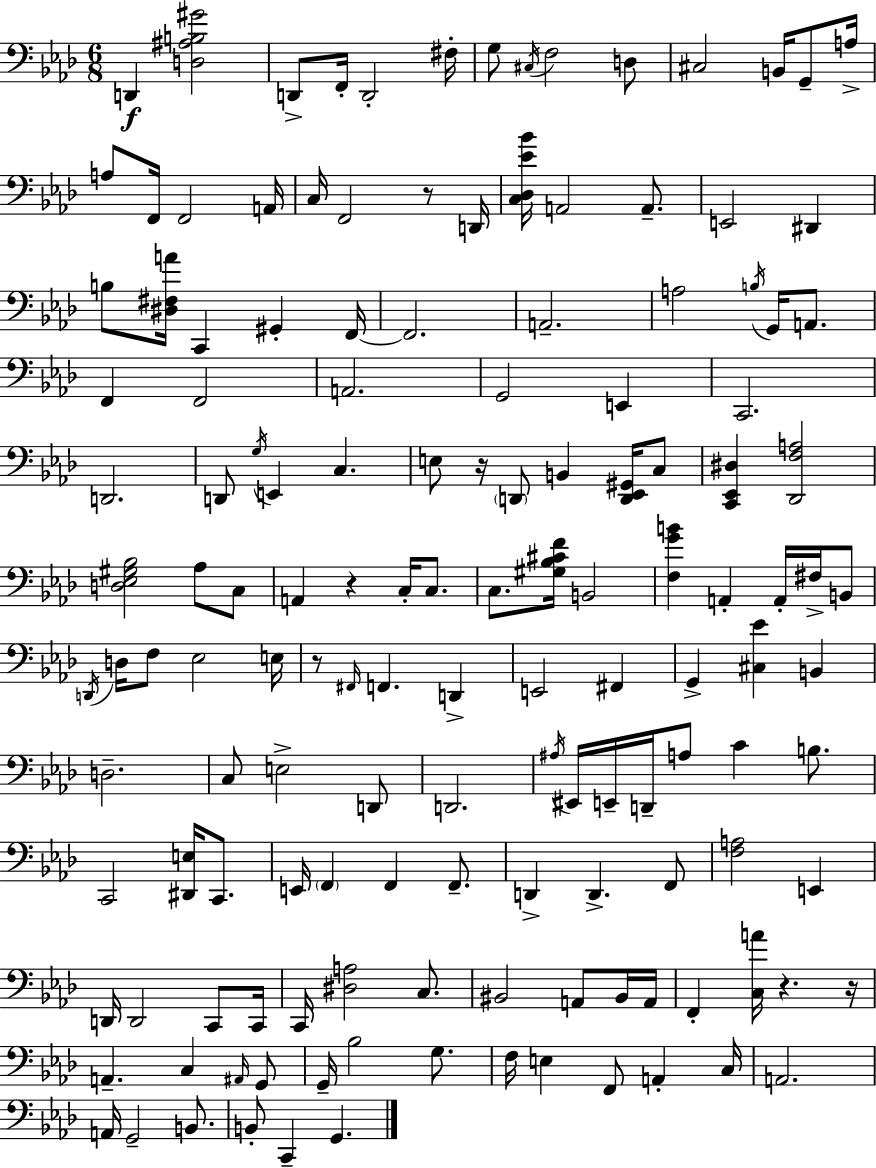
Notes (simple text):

D2/q [D3,A#3,B3,G#4]/h D2/e F2/s D2/h F#3/s G3/e {C#3/s} F3/h D3/e C#3/h B2/s G2/e A3/s A3/e F2/s F2/h A2/s C3/s F2/h R/e D2/s [C3,Db3,Eb4,Bb4]/s A2/h A2/e. E2/h D#2/q B3/e [D#3,F#3,A4]/s C2/q G#2/q F2/s F2/h. A2/h. A3/h {B3/s} G2/s A2/e. F2/q F2/h A2/h. G2/h E2/q C2/h. D2/h. D2/e {G3/s} E2/q C3/q. E3/e R/s D2/e B2/q [D2,Eb2,G#2]/s C3/e [C2,Eb2,D#3]/q [Db2,F3,A3]/h [D3,Eb3,G#3,Bb3]/h Ab3/e C3/e A2/q R/q C3/s C3/e. C3/e. [G#3,Bb3,C#4,F4]/s B2/h [F3,G4,B4]/q A2/q A2/s F#3/s B2/e {D2/s} D3/s F3/e Eb3/h E3/s R/e {F#2/s} F2/q. D2/q E2/h F#2/q G2/q [C#3,Eb4]/q B2/q D3/h. C3/e E3/h D2/e D2/h. {A#3/s} E#2/s E2/s D2/s A3/e C4/q B3/e. C2/h [D#2,E3]/s C2/e. E2/s F2/q F2/q F2/e. D2/q D2/q. F2/e [F3,A3]/h E2/q D2/s D2/h C2/e C2/s C2/s [D#3,A3]/h C3/e. B#2/h A2/e B#2/s A2/s F2/q [C3,A4]/s R/q. R/s A2/q. C3/q {A#2/s} G2/e G2/s Bb3/h G3/e. F3/s E3/q F2/e A2/q C3/s A2/h. A2/s G2/h B2/e. B2/e C2/q G2/q.